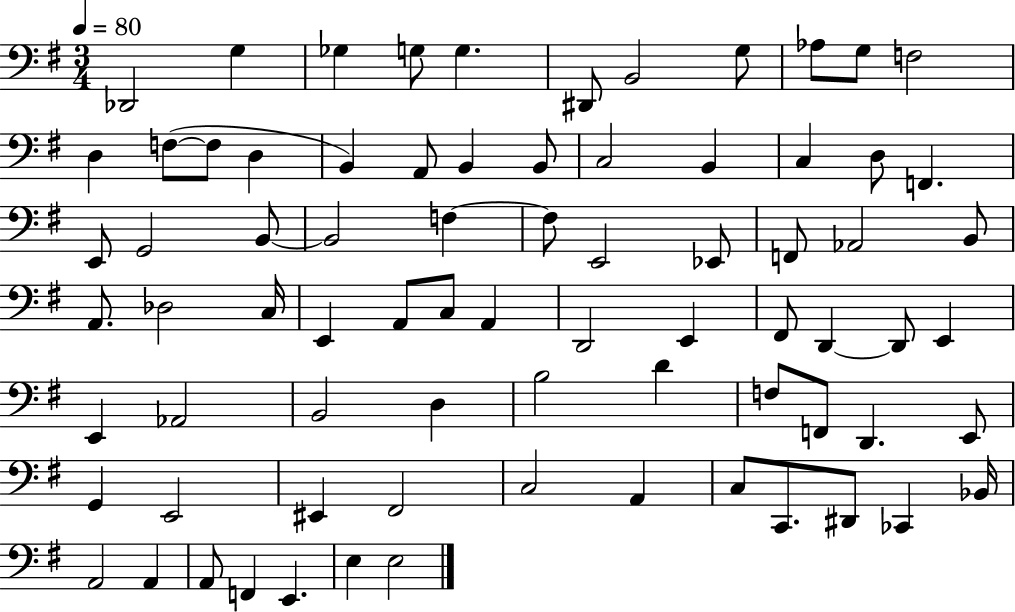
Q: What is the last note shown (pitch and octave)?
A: E3